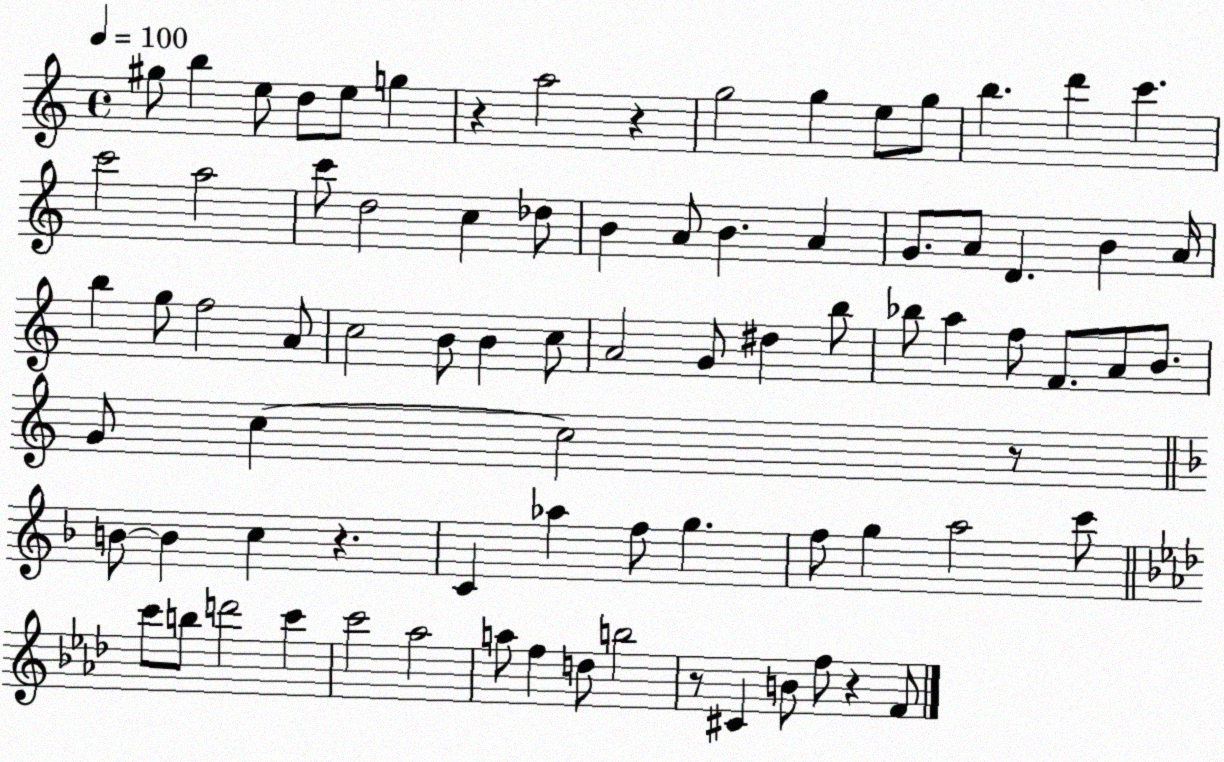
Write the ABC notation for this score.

X:1
T:
M:C
L:1/8
Q:1/4=100
K:C
^g b2 e d e =g2 | z2 a4 z2 | g4 g2 e g | b3 d'2 c'3 |
c'4 a4 | c' d4 c2 _d | B2 A B3 A2 | G3/2 A D3 B2 A/2 |
b2 g f4 A | c4 B B2 c | A4 G ^d2 b | _b a2 f F3/2 A =B3/2 |
G c2- c4 z ||
K:Dm
=B- =B2 c2 z3 | C2 _a2 f g3 | f g2 a4 c' ||
K:Ab
c' =b =d'4 c'2 | c'4 a4 | =a f2 =d =b4 | z ^C2 =B f z2 F |]